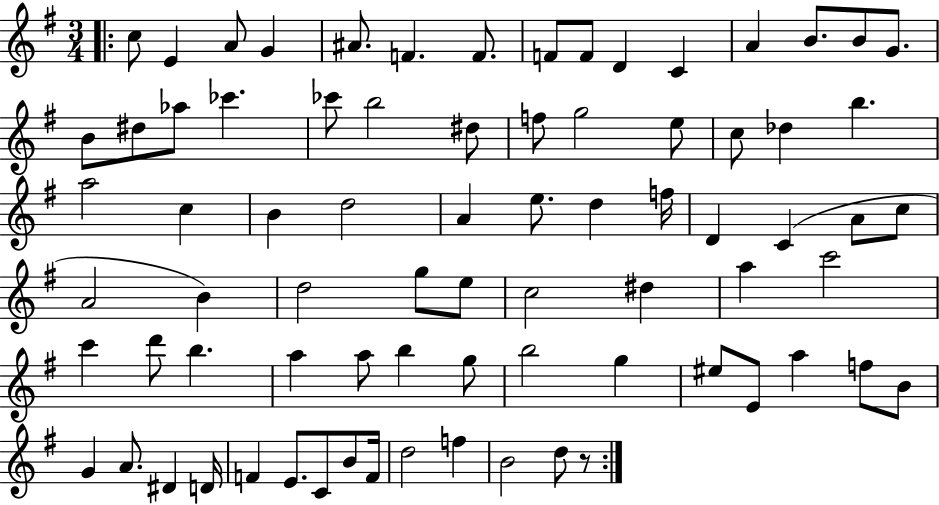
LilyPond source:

{
  \clef treble
  \numericTimeSignature
  \time 3/4
  \key g \major
  \repeat volta 2 { \bar ".|:" c''8 e'4 a'8 g'4 | ais'8. f'4. f'8. | f'8 f'8 d'4 c'4 | a'4 b'8. b'8 g'8. | \break b'8 dis''8 aes''8 ces'''4. | ces'''8 b''2 dis''8 | f''8 g''2 e''8 | c''8 des''4 b''4. | \break a''2 c''4 | b'4 d''2 | a'4 e''8. d''4 f''16 | d'4 c'4( a'8 c''8 | \break a'2 b'4) | d''2 g''8 e''8 | c''2 dis''4 | a''4 c'''2 | \break c'''4 d'''8 b''4. | a''4 a''8 b''4 g''8 | b''2 g''4 | eis''8 e'8 a''4 f''8 b'8 | \break g'4 a'8. dis'4 d'16 | f'4 e'8. c'8 b'8 f'16 | d''2 f''4 | b'2 d''8 r8 | \break }
}